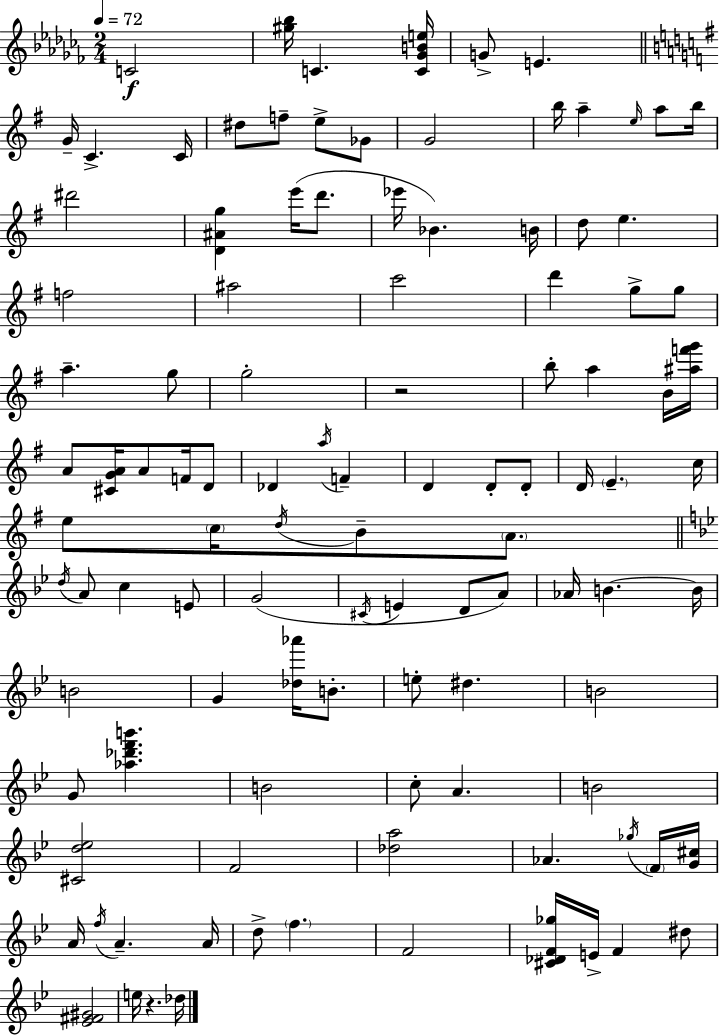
{
  \clef treble
  \numericTimeSignature
  \time 2/4
  \key aes \minor
  \tempo 4 = 72
  c'2\f | <gis'' bes''>16 c'4. <c' ges' b' e''>16 | g'8-> e'4. | \bar "||" \break \key g \major g'16-- c'4.-> c'16 | dis''8 f''8-- e''8-> ges'8 | g'2 | b''16 a''4-- \grace { e''16 } a''8 b''16 | \break dis'''2 | <d' ais' g''>4 e'''16( d'''8. | ees'''16 bes'4.) b'16 | d''8 e''4. | \break f''2 | ais''2 | c'''2 | d'''4 g''8-> g''8 | \break a''4.-- g''8 | g''2-. | r2 | b''8-. a''4 b'16 <ais'' f''' g'''>16 | \break a'8 <cis' g' a'>16 a'8 f'16 d'8 | des'4 \acciaccatura { a''16 } f'4-- | d'4 d'8-. d'8-. | d'16 \parenthesize e'4.-- c''16 | \break e''8 \parenthesize c''16 \acciaccatura { d''16 } b'8-- \parenthesize a'8. | \bar "||" \break \key bes \major \acciaccatura { d''16 } a'8 c''4 e'8 | g'2( | \acciaccatura { cis'16 } e'4 d'8 a'8) | aes'16 b'4.~ b'16 | \break b'2 | g'4 <des'' aes'''>16 b'8.-. | e''8-. dis''4. | b'2 | \break g'8 <aes'' des''' f''' b'''>4. | b'2 | c''8-. a'4. | b'2 | \break <cis' d'' ees''>2 | f'2 | <des'' a''>2 | aes'4. \acciaccatura { ges''16 } \parenthesize f'16 <g' cis''>16 | \break a'16 \acciaccatura { f''16 } a'4.-- a'16 | d''8-> \parenthesize f''4. | f'2 | <cis' des' f' ges''>16 e'16-> f'4 dis''8 | \break <ees' fis' gis'>2 | e''16 r4. des''16 | \bar "|."
}